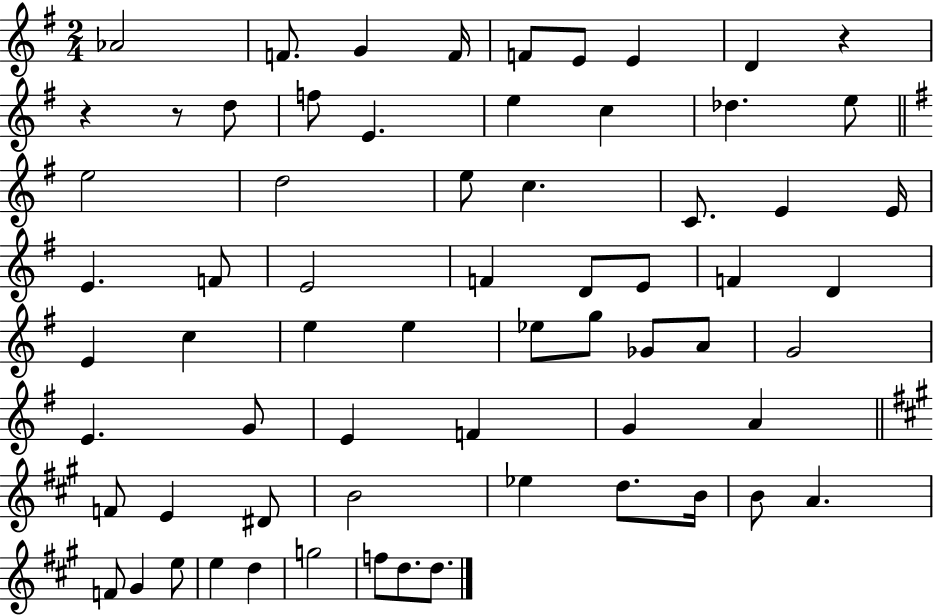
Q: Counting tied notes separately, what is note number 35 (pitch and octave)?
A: Eb5